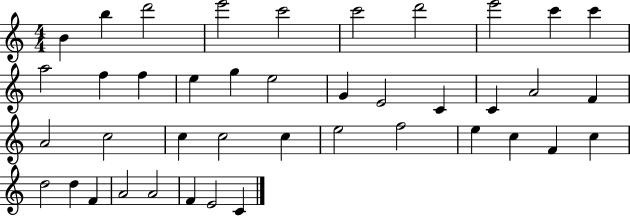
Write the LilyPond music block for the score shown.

{
  \clef treble
  \numericTimeSignature
  \time 4/4
  \key c \major
  b'4 b''4 d'''2 | e'''2 c'''2 | c'''2 d'''2 | e'''2 c'''4 c'''4 | \break a''2 f''4 f''4 | e''4 g''4 e''2 | g'4 e'2 c'4 | c'4 a'2 f'4 | \break a'2 c''2 | c''4 c''2 c''4 | e''2 f''2 | e''4 c''4 f'4 c''4 | \break d''2 d''4 f'4 | a'2 a'2 | f'4 e'2 c'4 | \bar "|."
}